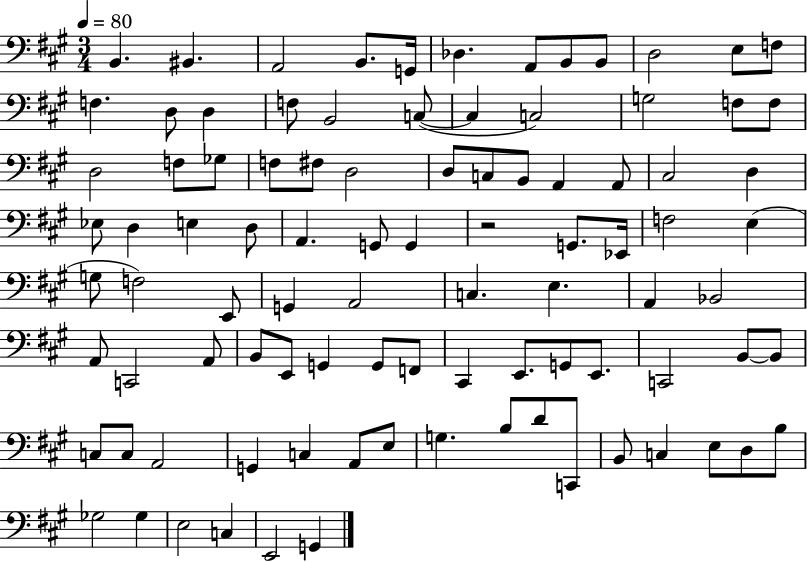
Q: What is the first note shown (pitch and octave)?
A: B2